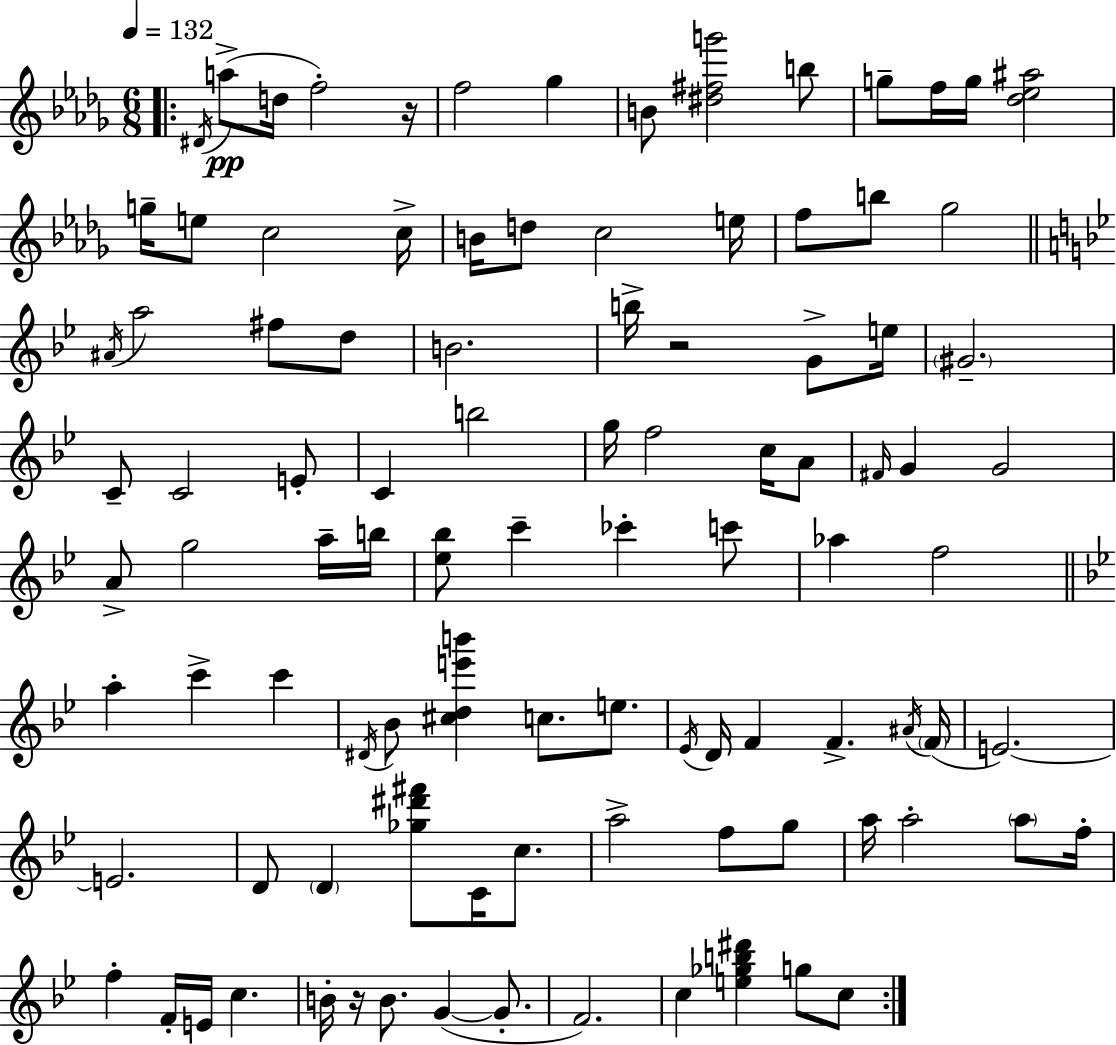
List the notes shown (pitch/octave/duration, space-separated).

{D#4/s} A5/e D5/s F5/h R/s F5/h Gb5/q B4/e [D#5,F#5,G6]/h B5/e G5/e F5/s G5/s [Db5,Eb5,A#5]/h G5/s E5/e C5/h C5/s B4/s D5/e C5/h E5/s F5/e B5/e Gb5/h {A#4/s} A5/h F#5/e D5/e B4/h. B5/s R/h G4/e E5/s G#4/h. C4/e C4/h E4/e C4/q B5/h G5/s F5/h C5/s A4/e {F#4/s} G4/q G4/h A4/e G5/h A5/s B5/s [Eb5,Bb5]/e C6/q Cb6/q C6/e Ab5/q F5/h A5/q C6/q C6/q {D#4/s} Bb4/e [C#5,D5,E6,B6]/q C5/e. E5/e. {Eb4/s} D4/s F4/q F4/q. {A#4/s} F4/s E4/h. E4/h. D4/e D4/q [Gb5,D#6,F#6]/e C4/s C5/e. A5/h F5/e G5/e A5/s A5/h A5/e F5/s F5/q F4/s E4/s C5/q. B4/s R/s B4/e. G4/q G4/e. F4/h. C5/q [E5,Gb5,B5,D#6]/q G5/e C5/e